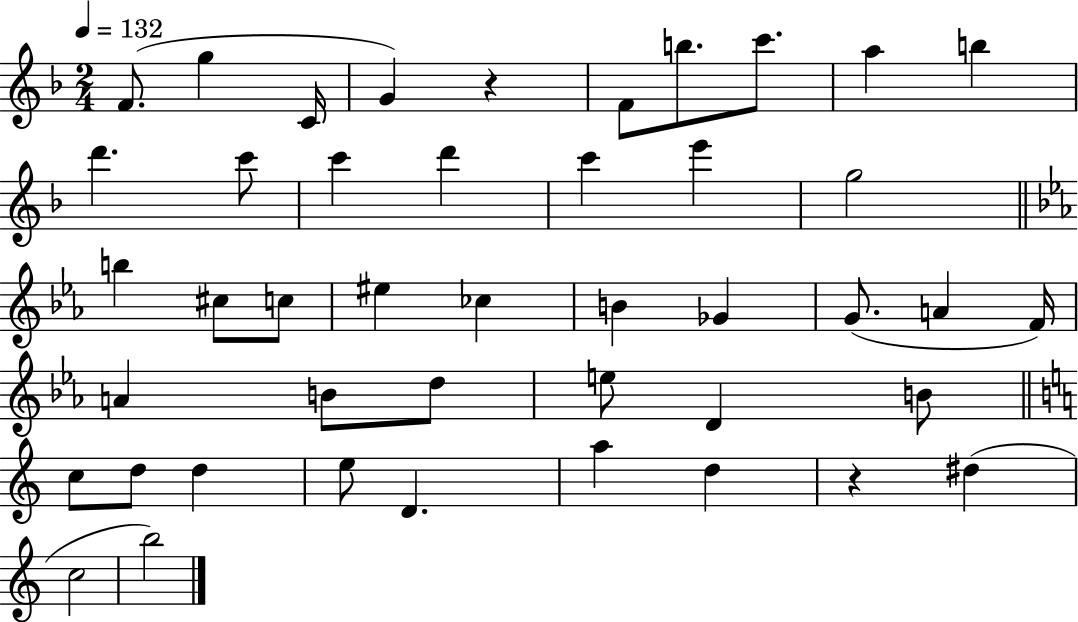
F4/e. G5/q C4/s G4/q R/q F4/e B5/e. C6/e. A5/q B5/q D6/q. C6/e C6/q D6/q C6/q E6/q G5/h B5/q C#5/e C5/e E#5/q Cb5/q B4/q Gb4/q G4/e. A4/q F4/s A4/q B4/e D5/e E5/e D4/q B4/e C5/e D5/e D5/q E5/e D4/q. A5/q D5/q R/q D#5/q C5/h B5/h